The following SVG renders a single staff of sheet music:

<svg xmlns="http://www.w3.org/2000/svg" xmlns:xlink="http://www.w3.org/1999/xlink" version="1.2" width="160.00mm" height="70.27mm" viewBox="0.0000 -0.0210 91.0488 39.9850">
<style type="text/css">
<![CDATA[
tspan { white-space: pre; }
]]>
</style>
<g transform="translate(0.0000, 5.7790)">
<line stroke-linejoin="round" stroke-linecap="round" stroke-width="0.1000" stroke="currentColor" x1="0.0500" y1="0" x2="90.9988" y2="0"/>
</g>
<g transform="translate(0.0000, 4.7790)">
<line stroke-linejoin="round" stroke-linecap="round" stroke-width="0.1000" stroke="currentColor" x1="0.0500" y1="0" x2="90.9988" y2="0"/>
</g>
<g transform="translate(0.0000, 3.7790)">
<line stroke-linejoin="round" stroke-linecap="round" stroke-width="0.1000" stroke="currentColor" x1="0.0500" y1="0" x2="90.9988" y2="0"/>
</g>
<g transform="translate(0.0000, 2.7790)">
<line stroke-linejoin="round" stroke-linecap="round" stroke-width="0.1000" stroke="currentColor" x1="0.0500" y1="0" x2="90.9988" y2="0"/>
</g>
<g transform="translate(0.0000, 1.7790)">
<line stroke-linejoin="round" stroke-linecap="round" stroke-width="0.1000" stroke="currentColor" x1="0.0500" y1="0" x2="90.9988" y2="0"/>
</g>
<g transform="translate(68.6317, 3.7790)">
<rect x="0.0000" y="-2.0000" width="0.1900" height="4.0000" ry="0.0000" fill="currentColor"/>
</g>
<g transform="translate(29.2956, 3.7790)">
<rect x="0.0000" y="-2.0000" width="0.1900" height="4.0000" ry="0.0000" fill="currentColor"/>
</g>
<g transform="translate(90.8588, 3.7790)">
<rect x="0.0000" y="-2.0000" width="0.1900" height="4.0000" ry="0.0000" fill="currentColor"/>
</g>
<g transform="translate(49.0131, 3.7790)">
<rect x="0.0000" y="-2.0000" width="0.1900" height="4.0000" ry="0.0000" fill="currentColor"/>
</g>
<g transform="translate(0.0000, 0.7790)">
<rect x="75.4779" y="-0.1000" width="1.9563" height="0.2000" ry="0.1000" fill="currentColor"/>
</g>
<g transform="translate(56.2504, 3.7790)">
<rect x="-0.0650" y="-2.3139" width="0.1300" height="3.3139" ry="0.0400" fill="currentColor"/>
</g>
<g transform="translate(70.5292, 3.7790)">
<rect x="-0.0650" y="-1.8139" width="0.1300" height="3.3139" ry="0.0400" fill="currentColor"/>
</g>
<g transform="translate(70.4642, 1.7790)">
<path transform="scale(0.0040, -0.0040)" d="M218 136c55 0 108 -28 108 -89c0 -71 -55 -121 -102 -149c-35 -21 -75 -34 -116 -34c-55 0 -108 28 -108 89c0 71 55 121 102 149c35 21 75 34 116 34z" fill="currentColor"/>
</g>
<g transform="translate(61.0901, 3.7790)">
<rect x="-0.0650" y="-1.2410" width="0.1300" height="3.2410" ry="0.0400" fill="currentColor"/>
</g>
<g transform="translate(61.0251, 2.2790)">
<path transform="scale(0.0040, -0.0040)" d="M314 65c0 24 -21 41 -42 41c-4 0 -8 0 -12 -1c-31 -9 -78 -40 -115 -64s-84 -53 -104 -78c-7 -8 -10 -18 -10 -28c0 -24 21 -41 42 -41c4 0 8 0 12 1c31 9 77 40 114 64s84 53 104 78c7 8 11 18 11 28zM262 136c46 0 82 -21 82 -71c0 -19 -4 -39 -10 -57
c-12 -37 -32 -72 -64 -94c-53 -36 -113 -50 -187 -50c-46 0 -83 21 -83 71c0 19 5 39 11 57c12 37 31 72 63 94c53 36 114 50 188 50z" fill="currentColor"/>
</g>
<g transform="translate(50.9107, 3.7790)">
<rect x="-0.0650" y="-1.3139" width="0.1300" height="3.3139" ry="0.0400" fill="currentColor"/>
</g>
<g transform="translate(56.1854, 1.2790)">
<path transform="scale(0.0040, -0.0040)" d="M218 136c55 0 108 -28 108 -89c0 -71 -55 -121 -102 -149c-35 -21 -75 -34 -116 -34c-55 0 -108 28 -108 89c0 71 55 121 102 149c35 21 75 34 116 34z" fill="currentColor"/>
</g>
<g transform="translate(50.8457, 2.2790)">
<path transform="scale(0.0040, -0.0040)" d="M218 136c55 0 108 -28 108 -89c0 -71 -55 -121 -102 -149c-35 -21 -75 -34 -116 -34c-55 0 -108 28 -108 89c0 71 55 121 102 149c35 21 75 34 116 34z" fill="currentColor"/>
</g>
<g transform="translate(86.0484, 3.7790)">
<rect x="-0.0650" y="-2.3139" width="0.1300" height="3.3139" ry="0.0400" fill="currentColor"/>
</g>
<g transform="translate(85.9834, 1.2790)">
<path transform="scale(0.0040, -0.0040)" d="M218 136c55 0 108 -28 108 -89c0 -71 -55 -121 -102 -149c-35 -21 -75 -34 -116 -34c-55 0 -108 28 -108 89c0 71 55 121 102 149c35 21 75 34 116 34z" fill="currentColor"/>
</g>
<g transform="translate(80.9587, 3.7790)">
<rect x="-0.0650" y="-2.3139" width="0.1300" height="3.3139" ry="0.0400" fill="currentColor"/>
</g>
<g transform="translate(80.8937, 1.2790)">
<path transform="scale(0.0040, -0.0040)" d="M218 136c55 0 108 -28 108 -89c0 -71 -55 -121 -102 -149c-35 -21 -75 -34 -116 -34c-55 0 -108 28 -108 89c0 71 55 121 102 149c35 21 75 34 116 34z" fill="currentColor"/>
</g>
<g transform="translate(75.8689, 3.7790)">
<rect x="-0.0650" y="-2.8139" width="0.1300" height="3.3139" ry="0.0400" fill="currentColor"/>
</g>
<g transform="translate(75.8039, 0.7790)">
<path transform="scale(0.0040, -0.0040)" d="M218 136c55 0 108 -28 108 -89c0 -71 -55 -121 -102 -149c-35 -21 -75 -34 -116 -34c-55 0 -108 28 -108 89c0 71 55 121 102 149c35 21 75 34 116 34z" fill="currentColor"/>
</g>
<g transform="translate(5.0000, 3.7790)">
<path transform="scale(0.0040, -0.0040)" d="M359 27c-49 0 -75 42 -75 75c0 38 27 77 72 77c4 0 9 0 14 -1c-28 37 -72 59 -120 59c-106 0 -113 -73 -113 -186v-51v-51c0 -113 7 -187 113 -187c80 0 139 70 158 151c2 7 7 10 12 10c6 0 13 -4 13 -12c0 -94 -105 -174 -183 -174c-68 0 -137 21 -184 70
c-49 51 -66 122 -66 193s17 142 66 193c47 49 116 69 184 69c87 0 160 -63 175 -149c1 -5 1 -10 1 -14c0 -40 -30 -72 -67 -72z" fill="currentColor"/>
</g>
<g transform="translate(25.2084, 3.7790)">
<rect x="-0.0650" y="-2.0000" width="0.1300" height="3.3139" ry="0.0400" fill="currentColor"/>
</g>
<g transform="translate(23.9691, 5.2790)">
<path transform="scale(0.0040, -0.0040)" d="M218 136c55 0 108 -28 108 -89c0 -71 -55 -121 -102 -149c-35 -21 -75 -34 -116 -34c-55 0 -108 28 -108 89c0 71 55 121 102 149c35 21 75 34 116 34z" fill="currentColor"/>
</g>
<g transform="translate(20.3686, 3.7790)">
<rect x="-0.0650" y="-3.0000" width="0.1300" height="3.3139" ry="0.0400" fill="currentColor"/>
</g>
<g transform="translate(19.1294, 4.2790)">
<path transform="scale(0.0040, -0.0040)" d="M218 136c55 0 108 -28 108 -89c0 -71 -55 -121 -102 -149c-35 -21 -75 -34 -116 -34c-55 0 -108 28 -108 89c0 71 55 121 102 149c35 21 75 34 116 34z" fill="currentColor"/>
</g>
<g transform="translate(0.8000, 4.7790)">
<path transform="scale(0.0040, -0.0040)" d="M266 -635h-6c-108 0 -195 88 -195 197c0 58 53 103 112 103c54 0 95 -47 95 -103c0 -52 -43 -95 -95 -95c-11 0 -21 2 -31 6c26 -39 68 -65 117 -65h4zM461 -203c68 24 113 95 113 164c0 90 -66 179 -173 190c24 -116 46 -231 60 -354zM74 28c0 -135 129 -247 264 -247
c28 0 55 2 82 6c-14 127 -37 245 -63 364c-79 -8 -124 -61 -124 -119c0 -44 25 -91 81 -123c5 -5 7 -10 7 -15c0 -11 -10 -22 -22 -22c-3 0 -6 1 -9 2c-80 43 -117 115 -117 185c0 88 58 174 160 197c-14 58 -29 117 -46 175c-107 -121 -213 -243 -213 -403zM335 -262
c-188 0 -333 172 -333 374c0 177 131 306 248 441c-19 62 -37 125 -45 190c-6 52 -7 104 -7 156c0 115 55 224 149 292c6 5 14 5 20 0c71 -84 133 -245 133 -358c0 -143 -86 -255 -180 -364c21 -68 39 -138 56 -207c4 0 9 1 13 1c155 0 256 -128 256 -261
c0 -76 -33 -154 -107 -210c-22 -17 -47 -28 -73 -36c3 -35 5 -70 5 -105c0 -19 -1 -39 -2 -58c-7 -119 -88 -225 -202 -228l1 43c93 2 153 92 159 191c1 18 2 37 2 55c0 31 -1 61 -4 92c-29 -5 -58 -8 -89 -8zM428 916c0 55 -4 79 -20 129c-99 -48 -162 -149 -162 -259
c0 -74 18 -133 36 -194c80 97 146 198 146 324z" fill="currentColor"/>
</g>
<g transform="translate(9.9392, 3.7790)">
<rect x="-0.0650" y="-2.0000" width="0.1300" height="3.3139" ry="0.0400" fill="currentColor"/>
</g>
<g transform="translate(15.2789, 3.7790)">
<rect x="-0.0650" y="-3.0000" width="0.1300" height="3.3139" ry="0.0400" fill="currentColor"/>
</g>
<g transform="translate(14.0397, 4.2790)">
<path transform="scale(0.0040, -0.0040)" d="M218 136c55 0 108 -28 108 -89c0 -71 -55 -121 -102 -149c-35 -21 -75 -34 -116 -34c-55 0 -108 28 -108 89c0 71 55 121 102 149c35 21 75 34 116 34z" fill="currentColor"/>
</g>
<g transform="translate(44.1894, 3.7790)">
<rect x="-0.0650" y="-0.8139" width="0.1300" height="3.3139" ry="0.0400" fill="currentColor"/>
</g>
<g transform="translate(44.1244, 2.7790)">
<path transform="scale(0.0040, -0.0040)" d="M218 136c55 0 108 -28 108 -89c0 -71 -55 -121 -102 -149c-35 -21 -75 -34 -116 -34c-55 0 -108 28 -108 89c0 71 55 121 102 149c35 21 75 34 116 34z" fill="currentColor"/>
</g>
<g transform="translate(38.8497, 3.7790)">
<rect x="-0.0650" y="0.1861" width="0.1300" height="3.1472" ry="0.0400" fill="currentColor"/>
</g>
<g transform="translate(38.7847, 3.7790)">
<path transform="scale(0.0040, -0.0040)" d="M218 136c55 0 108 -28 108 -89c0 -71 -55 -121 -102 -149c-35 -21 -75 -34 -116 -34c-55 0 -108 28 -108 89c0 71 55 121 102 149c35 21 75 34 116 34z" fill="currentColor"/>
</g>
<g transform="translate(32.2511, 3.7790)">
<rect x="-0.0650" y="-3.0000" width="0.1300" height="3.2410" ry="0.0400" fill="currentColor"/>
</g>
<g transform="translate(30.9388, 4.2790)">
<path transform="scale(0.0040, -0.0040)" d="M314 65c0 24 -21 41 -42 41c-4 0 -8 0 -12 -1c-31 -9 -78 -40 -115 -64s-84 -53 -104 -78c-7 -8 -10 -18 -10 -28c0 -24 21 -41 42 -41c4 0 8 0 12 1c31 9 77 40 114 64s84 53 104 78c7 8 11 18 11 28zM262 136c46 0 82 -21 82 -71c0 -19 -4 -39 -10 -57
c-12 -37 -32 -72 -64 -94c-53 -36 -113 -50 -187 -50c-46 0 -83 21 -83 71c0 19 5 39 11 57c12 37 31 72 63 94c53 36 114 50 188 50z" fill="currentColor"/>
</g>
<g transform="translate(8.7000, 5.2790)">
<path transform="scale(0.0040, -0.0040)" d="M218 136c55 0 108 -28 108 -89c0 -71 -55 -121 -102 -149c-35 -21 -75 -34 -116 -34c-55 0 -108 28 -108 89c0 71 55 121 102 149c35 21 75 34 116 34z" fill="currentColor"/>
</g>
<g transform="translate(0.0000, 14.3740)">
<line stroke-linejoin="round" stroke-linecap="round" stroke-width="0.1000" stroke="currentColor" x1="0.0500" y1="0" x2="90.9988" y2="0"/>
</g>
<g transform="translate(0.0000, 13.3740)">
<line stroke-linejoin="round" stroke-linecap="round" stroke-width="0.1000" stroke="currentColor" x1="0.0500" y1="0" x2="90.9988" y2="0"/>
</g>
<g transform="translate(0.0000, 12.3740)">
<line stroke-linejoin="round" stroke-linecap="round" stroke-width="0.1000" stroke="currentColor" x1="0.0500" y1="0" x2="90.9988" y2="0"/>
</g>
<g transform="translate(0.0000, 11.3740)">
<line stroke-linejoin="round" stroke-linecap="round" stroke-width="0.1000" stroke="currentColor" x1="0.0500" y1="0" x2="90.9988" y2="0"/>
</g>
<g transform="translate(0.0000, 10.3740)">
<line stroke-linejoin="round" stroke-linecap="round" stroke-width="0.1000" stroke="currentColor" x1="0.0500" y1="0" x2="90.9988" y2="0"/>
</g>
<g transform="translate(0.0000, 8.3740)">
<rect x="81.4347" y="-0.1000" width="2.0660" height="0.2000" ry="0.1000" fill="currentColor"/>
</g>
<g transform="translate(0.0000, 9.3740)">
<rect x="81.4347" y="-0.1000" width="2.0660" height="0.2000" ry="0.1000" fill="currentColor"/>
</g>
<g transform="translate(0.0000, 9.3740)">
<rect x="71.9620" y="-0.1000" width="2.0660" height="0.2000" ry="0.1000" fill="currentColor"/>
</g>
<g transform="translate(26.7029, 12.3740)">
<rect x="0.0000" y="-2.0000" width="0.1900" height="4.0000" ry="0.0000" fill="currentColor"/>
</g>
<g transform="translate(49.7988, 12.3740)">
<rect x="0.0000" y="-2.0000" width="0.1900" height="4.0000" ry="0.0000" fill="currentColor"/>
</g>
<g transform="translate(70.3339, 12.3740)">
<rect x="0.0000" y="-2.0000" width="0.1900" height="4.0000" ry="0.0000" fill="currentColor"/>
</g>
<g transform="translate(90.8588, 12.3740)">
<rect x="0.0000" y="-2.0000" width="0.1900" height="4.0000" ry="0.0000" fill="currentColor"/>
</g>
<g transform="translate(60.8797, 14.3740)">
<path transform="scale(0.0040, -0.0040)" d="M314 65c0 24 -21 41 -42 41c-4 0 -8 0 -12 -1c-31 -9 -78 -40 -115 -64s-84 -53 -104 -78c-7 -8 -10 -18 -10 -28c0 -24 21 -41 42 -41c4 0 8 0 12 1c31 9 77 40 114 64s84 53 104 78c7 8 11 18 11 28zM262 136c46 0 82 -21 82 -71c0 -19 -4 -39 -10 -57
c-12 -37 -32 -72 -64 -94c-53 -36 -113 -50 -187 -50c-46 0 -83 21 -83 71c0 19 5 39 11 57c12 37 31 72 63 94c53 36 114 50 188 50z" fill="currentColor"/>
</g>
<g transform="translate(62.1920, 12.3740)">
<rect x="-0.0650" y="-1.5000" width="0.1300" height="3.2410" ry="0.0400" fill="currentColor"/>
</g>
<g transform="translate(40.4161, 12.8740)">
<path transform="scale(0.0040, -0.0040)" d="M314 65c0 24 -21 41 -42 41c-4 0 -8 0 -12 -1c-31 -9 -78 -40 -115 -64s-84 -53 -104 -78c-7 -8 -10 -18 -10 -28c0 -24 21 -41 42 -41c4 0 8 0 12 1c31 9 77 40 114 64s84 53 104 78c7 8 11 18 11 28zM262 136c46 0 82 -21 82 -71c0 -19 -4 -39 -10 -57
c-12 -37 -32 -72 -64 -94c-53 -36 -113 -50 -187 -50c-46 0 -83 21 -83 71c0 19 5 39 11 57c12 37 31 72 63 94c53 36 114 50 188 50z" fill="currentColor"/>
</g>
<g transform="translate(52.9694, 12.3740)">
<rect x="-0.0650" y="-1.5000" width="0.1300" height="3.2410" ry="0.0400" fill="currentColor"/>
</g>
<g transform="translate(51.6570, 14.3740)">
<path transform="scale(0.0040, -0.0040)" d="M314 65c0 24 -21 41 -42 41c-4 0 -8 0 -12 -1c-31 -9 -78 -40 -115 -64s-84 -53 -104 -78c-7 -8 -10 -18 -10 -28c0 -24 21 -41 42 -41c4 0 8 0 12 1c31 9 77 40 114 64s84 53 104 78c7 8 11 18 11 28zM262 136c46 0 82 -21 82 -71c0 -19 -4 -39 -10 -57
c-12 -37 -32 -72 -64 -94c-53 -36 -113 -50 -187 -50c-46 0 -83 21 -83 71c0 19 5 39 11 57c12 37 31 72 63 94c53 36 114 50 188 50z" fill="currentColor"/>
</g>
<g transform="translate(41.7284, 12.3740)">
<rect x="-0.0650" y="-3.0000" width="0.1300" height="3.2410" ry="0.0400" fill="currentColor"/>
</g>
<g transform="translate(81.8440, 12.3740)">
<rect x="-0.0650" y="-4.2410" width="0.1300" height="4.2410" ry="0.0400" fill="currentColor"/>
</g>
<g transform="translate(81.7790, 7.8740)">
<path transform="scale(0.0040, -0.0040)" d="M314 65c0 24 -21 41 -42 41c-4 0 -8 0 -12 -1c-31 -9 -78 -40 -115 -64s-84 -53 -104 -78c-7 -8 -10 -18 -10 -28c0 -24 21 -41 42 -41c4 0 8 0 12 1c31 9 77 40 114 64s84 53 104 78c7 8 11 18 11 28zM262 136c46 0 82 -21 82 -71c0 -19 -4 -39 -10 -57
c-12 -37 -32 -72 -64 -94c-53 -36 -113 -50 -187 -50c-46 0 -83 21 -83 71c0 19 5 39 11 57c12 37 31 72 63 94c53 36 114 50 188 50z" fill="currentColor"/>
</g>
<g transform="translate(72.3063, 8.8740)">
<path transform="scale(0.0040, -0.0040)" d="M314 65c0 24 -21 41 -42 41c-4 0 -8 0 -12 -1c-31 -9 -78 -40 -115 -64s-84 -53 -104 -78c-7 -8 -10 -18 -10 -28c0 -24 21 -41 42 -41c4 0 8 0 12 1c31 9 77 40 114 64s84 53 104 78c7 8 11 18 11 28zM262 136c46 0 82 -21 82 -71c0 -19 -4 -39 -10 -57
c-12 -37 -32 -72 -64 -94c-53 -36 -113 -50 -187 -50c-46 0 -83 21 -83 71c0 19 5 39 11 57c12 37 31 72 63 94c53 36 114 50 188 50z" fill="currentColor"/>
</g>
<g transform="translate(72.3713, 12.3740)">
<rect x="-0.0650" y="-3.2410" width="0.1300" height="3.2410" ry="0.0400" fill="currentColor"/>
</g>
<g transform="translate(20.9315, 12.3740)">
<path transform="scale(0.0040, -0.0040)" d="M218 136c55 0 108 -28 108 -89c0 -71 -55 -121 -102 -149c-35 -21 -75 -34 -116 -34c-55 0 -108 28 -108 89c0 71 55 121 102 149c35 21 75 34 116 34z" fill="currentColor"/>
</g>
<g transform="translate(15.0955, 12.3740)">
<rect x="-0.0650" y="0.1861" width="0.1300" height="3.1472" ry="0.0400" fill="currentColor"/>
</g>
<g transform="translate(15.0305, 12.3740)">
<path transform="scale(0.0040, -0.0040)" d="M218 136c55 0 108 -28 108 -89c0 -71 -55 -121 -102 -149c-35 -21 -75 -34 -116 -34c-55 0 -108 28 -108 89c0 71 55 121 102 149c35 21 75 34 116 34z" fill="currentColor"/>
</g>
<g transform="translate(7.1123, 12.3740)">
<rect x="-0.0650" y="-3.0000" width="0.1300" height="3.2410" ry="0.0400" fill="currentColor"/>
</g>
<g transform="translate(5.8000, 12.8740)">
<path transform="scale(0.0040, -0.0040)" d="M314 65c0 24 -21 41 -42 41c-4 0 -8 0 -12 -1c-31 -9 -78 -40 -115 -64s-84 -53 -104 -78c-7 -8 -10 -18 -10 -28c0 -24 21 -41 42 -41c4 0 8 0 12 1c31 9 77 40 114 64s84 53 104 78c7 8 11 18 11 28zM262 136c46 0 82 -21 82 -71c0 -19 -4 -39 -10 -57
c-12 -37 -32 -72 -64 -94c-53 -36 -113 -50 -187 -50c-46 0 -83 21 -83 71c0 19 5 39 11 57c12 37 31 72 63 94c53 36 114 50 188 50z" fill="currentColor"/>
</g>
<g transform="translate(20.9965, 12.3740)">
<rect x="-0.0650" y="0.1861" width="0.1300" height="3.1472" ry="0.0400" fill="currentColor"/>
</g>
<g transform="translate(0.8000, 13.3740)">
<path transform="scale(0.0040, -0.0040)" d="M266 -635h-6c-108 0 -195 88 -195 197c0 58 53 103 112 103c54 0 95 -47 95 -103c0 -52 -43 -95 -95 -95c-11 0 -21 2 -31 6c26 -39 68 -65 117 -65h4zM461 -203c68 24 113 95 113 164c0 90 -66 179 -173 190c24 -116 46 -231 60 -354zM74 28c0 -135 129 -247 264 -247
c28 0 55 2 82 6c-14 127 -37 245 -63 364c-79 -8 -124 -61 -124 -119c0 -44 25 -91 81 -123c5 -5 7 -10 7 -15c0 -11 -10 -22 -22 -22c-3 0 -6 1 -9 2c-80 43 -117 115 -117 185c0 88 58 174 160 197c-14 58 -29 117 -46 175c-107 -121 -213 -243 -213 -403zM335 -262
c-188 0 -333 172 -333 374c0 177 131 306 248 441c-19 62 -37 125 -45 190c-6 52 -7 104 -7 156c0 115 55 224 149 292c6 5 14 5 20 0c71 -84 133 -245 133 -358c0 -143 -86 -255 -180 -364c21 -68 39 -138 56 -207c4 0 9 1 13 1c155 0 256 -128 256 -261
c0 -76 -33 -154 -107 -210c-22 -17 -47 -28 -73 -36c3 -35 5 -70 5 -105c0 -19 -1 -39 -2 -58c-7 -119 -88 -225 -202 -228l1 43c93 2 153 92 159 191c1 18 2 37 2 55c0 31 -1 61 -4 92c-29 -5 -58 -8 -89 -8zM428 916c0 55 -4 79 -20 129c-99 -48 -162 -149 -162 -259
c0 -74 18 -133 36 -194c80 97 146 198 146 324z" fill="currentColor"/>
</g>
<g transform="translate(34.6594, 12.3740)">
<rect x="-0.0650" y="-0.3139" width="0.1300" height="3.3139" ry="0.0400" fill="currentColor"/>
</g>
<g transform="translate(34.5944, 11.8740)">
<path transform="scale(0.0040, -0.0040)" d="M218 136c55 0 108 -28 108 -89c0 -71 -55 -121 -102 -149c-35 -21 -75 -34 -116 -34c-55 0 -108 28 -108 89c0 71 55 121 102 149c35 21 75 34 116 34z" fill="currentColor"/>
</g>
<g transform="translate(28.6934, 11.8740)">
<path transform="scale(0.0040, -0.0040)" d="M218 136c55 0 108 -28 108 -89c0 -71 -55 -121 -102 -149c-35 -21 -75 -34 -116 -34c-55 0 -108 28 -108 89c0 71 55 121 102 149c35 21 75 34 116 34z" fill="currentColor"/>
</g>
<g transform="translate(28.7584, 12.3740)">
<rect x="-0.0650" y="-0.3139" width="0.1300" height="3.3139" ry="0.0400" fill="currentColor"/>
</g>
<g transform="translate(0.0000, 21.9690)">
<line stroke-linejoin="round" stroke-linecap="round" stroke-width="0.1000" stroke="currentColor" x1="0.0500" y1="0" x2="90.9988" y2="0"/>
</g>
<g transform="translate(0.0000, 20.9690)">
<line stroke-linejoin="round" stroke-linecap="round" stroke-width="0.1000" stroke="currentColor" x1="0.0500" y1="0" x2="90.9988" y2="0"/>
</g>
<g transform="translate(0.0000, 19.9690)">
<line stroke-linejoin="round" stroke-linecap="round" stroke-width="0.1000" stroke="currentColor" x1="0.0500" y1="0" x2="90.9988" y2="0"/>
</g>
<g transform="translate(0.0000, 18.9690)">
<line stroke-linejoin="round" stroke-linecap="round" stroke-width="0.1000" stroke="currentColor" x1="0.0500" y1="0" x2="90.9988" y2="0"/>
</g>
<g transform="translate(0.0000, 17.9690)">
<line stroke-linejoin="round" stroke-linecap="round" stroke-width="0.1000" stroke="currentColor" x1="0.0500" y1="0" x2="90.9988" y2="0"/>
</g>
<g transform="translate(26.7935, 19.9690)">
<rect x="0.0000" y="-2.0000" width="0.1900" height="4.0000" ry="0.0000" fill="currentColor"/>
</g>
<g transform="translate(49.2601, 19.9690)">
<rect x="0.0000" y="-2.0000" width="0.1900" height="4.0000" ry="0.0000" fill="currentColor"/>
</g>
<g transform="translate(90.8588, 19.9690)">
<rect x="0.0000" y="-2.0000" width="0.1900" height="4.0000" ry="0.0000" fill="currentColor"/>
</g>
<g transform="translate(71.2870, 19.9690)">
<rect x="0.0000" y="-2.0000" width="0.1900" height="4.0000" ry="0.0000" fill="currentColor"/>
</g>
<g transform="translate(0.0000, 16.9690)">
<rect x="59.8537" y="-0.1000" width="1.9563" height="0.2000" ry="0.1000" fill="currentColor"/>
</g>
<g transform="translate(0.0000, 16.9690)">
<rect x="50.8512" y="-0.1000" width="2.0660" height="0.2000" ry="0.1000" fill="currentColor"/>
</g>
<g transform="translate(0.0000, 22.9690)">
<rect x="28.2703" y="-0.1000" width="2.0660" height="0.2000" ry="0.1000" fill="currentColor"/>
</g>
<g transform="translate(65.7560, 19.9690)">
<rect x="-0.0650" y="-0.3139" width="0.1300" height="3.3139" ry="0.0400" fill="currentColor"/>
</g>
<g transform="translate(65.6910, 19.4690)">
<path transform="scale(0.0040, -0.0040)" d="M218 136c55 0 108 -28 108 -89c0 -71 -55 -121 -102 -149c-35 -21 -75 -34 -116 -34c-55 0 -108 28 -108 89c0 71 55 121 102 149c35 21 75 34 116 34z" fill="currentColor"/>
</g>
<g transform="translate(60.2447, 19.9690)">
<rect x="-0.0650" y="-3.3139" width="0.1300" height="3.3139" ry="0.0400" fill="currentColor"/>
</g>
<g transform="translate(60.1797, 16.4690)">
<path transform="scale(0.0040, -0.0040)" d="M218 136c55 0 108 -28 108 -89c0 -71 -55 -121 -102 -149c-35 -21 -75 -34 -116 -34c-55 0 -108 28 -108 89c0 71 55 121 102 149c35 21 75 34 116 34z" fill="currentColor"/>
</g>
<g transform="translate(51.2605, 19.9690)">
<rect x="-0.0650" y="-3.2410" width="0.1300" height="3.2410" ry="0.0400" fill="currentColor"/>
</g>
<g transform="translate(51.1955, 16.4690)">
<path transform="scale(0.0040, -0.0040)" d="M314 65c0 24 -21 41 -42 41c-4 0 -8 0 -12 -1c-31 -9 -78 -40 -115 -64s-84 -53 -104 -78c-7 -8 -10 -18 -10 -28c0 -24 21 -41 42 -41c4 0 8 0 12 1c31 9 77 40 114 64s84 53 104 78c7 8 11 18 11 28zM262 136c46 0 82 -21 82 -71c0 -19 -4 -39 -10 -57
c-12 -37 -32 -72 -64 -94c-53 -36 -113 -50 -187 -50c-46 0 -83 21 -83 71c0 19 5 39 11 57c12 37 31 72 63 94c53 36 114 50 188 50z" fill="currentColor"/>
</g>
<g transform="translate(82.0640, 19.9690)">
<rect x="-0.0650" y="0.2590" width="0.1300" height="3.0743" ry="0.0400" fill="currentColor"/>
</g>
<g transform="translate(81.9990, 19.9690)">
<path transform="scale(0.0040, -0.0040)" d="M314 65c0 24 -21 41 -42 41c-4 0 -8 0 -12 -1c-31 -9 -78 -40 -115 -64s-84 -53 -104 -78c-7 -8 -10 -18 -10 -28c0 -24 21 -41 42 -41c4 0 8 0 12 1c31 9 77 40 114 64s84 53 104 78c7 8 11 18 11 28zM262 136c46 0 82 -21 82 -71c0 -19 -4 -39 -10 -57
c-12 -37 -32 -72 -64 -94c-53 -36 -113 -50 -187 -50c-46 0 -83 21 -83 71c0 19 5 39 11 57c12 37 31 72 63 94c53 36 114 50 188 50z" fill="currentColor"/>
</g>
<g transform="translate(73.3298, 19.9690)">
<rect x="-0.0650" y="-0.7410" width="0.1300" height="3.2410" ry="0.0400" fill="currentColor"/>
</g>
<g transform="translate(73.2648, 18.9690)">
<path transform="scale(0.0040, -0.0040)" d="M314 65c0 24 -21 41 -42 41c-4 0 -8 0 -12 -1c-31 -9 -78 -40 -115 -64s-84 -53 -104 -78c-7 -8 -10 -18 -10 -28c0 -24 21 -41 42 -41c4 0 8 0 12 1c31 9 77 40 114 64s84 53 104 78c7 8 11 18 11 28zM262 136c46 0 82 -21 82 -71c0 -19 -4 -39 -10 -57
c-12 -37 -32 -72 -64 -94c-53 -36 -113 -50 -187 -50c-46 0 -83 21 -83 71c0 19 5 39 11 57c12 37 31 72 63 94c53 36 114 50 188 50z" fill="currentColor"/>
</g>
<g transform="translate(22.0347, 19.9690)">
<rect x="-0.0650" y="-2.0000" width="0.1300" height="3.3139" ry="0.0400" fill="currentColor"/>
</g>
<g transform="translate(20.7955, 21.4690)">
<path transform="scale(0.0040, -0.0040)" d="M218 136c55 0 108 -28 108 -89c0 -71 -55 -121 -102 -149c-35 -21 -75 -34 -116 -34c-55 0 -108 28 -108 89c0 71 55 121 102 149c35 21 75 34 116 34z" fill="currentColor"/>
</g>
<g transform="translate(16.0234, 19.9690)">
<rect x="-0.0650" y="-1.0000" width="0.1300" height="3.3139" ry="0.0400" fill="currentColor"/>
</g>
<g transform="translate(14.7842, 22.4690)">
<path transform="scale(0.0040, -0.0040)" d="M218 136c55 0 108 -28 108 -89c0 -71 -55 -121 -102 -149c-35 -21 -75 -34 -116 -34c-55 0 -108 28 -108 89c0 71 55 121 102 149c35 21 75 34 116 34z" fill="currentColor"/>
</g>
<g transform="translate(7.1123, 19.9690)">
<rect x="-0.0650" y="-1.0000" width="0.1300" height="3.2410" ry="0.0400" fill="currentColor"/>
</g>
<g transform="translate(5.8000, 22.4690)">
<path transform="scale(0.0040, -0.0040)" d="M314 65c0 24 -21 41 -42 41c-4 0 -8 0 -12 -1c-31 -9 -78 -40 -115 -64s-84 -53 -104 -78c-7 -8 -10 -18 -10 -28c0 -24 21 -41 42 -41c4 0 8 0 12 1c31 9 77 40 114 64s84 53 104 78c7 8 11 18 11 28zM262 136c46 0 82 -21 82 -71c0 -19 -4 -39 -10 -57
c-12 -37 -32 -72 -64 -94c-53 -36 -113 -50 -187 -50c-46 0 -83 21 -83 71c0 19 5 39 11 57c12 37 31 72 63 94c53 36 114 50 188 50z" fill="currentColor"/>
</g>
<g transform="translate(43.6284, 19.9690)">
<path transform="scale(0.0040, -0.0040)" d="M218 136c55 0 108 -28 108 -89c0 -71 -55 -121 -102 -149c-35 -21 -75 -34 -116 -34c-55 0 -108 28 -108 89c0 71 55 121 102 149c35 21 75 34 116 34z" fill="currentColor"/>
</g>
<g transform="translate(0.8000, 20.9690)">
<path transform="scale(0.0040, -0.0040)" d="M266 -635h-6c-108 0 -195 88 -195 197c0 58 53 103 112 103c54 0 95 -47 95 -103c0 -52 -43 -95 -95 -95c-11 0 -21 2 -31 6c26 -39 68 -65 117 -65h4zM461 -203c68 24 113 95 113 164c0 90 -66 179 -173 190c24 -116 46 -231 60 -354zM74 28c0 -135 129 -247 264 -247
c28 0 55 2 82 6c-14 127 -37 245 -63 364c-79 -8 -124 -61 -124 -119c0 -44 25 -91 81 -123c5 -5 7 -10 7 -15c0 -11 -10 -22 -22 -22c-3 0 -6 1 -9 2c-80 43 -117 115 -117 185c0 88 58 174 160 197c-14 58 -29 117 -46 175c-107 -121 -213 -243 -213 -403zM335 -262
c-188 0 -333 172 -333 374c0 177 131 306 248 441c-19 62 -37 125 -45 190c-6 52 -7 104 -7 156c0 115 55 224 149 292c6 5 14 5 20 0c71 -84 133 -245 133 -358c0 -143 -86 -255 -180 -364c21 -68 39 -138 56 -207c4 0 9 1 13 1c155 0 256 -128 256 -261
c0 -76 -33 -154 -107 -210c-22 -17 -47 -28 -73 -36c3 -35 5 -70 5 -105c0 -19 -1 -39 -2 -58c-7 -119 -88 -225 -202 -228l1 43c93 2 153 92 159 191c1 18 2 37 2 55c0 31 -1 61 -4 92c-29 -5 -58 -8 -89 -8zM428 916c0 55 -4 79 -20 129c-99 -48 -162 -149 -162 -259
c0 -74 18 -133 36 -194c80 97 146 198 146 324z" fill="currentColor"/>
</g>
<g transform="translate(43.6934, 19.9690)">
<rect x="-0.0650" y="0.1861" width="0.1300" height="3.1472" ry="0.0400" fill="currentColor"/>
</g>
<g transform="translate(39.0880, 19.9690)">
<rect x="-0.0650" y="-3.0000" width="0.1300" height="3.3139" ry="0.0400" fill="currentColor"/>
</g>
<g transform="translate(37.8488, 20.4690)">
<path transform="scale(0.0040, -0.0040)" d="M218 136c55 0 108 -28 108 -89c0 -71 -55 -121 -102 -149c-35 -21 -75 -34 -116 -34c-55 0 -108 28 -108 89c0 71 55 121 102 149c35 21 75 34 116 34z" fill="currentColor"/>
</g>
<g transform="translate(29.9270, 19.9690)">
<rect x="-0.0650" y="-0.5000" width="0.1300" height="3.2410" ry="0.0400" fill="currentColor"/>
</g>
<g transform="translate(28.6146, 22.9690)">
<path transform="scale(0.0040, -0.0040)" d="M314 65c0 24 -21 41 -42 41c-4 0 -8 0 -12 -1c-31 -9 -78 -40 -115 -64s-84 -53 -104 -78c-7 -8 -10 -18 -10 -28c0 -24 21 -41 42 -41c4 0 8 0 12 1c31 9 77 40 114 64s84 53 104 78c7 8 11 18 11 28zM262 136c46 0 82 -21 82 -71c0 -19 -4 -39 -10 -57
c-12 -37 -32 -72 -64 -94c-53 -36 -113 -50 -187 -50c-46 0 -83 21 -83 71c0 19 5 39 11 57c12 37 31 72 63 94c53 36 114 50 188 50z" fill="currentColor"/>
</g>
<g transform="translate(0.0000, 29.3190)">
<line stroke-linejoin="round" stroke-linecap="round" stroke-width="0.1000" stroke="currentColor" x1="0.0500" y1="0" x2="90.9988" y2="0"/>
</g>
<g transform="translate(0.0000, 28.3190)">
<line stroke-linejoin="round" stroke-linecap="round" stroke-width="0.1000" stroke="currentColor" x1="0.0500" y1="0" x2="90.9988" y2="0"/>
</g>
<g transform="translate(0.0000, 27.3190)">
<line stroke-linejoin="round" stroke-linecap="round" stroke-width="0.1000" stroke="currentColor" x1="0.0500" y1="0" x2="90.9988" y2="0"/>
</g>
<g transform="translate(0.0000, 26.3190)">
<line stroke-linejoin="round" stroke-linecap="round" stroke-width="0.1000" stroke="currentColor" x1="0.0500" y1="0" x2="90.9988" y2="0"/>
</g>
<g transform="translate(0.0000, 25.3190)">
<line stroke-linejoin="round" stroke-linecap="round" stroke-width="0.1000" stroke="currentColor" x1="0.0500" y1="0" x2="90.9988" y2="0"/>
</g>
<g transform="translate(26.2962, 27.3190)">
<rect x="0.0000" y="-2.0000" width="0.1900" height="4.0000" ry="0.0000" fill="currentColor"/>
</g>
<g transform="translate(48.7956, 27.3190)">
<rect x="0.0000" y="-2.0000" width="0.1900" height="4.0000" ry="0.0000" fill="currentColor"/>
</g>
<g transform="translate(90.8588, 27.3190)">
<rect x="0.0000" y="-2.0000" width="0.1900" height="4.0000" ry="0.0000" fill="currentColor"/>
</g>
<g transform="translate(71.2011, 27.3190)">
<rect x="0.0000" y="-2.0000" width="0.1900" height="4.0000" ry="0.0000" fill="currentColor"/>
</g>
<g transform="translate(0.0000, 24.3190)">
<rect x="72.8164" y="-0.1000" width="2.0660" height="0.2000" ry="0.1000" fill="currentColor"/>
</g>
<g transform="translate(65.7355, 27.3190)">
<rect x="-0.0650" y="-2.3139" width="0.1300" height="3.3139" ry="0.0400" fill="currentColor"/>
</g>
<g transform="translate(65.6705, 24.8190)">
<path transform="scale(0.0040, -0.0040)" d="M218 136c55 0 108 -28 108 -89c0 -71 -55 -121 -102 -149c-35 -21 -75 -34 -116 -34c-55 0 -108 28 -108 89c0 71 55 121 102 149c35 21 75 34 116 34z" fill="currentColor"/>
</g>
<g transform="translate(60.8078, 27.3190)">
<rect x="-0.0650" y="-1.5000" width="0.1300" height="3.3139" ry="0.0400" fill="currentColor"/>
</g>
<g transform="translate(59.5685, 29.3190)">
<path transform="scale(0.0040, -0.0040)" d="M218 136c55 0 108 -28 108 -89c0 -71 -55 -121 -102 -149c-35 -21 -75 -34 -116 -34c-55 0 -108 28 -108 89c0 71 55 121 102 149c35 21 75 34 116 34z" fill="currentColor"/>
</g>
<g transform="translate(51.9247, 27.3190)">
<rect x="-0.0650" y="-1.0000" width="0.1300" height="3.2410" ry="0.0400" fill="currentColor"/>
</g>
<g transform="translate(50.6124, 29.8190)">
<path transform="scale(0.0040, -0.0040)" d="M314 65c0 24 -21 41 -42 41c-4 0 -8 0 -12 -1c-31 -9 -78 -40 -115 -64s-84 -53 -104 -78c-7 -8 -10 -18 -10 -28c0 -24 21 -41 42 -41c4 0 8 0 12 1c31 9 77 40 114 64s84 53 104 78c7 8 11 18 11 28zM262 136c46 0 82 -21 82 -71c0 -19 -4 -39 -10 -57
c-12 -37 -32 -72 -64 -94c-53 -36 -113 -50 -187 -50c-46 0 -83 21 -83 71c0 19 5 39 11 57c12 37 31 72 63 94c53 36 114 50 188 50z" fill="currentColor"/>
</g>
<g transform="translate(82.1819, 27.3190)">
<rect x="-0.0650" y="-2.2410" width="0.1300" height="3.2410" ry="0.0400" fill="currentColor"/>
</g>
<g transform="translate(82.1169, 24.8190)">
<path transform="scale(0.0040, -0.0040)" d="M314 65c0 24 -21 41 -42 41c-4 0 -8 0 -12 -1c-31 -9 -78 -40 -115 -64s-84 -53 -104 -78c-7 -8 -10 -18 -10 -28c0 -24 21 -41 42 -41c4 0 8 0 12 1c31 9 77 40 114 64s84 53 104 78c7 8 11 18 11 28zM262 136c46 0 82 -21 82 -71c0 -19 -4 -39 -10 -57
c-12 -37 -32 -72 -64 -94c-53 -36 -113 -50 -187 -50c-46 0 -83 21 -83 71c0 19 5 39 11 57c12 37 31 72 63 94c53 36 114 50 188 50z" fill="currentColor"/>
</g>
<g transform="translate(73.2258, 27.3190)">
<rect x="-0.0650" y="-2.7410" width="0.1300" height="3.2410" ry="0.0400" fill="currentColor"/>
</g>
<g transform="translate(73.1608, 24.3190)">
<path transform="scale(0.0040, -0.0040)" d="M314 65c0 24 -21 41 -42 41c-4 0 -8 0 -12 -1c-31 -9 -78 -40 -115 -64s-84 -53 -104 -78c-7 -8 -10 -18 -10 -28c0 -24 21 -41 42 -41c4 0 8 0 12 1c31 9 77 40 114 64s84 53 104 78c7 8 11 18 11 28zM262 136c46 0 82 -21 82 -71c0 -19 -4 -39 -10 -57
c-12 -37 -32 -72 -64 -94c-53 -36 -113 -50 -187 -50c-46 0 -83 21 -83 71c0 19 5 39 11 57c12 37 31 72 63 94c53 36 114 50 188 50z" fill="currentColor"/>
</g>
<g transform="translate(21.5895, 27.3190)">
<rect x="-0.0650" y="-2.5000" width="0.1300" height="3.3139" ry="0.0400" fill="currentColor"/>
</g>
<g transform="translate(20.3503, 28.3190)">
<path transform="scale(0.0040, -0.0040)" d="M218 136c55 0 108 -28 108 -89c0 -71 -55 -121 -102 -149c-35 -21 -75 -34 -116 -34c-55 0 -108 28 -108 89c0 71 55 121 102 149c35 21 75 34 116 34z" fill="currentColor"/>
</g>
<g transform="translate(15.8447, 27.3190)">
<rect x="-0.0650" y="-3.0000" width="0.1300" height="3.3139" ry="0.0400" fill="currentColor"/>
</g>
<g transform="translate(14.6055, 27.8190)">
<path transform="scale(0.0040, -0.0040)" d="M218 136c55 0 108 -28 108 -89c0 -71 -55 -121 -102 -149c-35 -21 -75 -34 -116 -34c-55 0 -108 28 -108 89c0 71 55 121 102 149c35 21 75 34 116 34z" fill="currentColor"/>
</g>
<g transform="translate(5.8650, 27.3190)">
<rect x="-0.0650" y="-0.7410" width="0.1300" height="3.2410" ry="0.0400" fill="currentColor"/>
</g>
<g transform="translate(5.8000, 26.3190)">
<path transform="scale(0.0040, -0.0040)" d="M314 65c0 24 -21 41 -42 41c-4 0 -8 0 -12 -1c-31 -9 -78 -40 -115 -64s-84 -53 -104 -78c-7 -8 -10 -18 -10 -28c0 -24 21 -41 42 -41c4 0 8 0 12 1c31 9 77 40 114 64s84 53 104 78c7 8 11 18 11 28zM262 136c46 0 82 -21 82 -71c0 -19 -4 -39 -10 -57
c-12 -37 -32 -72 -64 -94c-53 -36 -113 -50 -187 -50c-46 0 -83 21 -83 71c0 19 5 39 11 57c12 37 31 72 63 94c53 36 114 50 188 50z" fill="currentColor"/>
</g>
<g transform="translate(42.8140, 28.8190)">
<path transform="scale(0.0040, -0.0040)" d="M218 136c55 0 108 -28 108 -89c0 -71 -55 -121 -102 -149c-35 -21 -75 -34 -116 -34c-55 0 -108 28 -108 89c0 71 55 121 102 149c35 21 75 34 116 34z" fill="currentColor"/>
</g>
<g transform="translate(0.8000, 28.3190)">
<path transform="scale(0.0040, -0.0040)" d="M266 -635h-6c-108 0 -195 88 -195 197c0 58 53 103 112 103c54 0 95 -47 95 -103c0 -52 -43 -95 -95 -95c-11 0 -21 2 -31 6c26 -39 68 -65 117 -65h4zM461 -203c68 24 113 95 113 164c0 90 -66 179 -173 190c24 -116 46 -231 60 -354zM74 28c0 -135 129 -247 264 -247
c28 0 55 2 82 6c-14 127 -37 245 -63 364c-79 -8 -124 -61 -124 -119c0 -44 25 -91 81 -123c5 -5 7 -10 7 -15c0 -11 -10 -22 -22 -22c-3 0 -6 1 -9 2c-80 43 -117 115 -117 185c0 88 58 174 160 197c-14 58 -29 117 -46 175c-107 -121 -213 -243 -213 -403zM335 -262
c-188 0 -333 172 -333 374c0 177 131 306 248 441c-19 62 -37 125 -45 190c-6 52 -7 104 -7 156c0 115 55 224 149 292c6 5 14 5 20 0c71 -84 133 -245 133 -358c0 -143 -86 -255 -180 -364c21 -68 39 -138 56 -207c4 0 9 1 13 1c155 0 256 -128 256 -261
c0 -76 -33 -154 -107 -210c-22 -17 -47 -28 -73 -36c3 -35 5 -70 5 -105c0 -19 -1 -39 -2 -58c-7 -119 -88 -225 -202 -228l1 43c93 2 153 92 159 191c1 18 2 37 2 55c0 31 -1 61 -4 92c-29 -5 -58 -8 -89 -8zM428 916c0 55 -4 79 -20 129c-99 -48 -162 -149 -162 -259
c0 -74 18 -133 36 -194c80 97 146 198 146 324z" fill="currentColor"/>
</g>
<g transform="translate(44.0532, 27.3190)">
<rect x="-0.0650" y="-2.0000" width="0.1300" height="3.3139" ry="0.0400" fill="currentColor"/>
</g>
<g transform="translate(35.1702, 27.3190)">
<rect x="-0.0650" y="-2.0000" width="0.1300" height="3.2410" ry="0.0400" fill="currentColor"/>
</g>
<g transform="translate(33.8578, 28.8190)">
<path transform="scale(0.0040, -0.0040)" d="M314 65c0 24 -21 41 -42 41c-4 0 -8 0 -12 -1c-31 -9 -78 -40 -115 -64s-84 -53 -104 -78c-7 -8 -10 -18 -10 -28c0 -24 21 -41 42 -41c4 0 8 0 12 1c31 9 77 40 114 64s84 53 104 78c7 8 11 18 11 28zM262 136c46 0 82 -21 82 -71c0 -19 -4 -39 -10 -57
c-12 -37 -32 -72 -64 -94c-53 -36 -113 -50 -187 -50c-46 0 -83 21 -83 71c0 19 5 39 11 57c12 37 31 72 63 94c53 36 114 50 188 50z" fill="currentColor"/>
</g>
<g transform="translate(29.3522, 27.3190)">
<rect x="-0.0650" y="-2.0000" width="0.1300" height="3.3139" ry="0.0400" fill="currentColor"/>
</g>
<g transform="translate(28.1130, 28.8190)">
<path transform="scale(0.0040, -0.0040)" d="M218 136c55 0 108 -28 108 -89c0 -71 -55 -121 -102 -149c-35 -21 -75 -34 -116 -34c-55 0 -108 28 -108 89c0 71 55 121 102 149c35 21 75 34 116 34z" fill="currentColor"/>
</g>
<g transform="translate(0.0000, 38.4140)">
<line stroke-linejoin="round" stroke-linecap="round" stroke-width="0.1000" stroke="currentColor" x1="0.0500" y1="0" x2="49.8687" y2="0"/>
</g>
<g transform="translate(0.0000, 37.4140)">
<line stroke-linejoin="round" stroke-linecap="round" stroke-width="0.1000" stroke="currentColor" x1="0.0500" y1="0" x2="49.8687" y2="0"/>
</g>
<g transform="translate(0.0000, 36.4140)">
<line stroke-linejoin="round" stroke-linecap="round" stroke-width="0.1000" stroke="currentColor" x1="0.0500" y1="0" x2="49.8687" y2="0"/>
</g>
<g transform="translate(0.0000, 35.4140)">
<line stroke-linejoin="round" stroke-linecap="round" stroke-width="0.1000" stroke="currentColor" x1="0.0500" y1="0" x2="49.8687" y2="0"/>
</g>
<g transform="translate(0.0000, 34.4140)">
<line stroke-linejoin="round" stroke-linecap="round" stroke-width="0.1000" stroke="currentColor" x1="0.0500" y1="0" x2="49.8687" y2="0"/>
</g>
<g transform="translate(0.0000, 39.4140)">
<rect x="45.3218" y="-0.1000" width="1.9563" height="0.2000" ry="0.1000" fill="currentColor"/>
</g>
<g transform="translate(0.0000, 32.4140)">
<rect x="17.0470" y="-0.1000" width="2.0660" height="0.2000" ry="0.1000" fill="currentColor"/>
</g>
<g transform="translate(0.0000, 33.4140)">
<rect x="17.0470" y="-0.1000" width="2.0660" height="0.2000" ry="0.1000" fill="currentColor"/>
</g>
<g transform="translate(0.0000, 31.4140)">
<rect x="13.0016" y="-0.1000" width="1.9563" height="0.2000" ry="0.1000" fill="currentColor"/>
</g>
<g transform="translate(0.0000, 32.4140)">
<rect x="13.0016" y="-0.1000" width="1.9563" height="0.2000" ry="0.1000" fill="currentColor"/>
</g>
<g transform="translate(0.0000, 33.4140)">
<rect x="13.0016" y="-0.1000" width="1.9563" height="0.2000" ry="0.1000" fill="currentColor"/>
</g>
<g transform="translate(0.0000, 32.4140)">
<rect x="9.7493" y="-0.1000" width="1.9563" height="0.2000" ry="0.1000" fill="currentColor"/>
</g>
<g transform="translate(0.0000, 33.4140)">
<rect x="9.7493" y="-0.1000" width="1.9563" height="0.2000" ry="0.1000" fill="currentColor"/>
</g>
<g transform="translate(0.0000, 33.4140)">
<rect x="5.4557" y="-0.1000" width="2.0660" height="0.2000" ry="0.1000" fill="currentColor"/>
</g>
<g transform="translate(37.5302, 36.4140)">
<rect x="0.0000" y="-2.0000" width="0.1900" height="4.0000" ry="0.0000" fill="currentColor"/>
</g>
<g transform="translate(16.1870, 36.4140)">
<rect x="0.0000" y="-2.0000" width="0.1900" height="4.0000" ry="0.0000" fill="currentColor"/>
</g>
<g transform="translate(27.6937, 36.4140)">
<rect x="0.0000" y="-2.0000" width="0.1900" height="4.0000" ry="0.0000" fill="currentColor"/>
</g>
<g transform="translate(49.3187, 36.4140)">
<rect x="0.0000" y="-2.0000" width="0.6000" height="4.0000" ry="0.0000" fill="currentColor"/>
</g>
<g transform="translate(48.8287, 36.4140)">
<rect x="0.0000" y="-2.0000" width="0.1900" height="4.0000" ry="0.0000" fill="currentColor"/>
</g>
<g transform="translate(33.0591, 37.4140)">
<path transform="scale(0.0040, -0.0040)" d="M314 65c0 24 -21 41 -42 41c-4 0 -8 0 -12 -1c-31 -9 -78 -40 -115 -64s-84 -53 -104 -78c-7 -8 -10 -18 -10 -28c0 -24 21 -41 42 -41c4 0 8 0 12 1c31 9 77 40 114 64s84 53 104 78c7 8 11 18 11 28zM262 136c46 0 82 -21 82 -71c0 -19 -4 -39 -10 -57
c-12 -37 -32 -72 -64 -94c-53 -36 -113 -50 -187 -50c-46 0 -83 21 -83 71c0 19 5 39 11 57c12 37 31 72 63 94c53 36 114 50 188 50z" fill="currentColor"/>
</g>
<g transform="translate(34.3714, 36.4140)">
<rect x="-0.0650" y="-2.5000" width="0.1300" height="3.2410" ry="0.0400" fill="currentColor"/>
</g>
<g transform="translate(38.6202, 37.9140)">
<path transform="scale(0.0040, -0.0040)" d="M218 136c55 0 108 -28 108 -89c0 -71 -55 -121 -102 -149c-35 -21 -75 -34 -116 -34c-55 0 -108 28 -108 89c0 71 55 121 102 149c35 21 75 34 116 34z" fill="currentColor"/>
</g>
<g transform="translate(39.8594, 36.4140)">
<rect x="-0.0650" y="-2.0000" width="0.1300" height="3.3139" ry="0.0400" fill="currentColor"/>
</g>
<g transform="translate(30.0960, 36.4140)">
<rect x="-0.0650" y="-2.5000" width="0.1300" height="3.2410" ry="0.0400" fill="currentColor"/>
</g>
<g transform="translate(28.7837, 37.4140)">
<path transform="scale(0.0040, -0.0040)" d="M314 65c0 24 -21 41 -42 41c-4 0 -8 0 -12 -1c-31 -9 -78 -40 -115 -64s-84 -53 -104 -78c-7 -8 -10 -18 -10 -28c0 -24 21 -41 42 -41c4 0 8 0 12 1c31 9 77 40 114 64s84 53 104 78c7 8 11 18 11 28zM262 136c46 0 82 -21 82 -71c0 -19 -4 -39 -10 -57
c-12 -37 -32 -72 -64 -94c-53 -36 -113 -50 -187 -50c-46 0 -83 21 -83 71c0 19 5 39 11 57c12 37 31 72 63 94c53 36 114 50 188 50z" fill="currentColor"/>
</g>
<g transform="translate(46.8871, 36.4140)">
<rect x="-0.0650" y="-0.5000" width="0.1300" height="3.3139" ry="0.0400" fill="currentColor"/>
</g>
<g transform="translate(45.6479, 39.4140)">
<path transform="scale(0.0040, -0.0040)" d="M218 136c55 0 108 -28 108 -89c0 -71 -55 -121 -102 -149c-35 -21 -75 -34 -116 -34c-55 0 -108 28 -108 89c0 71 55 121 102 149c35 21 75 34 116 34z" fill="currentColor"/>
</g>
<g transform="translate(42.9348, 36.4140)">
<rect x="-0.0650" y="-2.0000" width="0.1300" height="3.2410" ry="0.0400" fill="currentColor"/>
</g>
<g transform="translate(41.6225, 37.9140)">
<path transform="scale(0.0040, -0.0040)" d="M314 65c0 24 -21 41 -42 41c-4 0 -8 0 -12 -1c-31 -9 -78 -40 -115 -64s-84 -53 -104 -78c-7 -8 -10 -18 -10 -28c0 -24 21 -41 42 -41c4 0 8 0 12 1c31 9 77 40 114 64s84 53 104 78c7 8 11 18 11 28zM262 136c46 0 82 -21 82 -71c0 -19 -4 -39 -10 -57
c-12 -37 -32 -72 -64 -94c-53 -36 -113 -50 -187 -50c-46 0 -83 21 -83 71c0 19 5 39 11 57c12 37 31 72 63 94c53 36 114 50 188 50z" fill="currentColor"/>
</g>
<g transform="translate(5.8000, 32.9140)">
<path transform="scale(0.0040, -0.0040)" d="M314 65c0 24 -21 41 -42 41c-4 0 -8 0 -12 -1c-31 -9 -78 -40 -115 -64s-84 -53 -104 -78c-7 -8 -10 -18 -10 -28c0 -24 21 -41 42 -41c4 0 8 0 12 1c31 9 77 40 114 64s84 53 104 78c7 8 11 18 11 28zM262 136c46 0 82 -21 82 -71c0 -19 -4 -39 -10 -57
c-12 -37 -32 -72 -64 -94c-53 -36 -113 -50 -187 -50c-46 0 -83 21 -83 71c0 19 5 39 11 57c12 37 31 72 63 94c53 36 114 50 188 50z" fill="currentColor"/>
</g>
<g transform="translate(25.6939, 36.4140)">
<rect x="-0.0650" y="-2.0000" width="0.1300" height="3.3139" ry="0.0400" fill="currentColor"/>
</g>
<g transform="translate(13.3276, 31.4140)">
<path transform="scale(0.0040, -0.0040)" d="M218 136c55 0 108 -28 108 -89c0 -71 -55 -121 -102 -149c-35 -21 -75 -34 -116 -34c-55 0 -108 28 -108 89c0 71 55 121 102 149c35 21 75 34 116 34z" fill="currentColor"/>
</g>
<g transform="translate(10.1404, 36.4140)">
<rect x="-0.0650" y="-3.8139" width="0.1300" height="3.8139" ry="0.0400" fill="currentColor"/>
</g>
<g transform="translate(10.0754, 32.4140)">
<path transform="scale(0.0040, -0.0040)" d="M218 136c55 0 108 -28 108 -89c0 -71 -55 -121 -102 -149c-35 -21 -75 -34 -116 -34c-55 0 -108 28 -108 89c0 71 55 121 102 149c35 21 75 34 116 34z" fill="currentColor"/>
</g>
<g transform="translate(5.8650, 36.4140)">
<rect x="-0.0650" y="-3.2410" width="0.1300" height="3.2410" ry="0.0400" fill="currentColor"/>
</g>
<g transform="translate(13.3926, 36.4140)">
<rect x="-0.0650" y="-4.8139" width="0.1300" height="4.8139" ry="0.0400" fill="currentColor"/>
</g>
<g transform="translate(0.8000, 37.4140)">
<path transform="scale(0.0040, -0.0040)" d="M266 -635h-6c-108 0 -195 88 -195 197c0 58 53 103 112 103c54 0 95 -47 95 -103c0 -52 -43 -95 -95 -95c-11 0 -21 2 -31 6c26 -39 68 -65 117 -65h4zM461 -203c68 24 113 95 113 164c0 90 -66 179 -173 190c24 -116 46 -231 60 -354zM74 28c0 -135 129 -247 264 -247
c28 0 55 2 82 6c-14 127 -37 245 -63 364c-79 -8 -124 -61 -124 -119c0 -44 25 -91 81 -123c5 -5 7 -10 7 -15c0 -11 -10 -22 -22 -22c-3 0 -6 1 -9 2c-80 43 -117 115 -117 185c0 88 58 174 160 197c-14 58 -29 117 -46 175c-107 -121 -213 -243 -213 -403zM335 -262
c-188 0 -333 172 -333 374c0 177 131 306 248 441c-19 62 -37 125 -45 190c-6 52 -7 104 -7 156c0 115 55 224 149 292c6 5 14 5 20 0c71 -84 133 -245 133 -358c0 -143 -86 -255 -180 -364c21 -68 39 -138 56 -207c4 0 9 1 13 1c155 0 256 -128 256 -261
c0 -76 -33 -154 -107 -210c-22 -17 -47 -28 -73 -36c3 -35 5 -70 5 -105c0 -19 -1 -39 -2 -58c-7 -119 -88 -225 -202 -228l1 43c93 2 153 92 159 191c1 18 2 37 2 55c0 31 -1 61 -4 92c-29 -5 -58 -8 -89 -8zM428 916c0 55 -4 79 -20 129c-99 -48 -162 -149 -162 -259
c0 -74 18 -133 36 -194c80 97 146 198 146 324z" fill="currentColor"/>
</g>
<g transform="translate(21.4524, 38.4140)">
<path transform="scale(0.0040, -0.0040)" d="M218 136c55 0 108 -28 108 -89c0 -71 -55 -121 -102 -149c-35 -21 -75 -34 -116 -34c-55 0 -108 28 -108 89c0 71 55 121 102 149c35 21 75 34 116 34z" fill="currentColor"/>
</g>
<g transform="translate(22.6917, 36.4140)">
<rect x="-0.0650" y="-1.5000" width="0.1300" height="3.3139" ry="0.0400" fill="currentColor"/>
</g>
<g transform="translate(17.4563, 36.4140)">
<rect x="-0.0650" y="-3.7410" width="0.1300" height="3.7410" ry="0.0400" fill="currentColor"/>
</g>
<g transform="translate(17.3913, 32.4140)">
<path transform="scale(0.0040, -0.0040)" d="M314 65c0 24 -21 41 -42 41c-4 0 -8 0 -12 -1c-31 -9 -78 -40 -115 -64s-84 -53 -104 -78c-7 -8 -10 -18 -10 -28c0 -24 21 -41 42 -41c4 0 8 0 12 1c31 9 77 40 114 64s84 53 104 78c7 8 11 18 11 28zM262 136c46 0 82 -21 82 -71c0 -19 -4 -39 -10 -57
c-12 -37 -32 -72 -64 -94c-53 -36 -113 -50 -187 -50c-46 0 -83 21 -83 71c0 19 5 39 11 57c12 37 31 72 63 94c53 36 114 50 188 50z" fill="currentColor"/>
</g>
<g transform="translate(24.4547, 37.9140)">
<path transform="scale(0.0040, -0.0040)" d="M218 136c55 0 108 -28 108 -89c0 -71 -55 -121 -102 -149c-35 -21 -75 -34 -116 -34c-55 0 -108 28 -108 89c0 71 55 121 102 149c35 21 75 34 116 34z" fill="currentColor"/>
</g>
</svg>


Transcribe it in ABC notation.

X:1
T:
M:C
L:1/8
K:C
F2 A2 A2 F2 | A4 B2 d2 | e2 g2 e4 | f2 a2 g2 g2 |
A4 B2 B2 | c2 c2 A4 | E4 E4 | b4 d'4 |
D4 D2 F2 | C4 A2 B2 | b4 b2 c2 | d4 B4 |
d4 A2 G2 | F2 F4 F2 | D4 E2 g2 | a4 g4 |
b4 c'2 e'2 | c'4 E2 F2 | G4 G4 | F2 F4 C2 |]